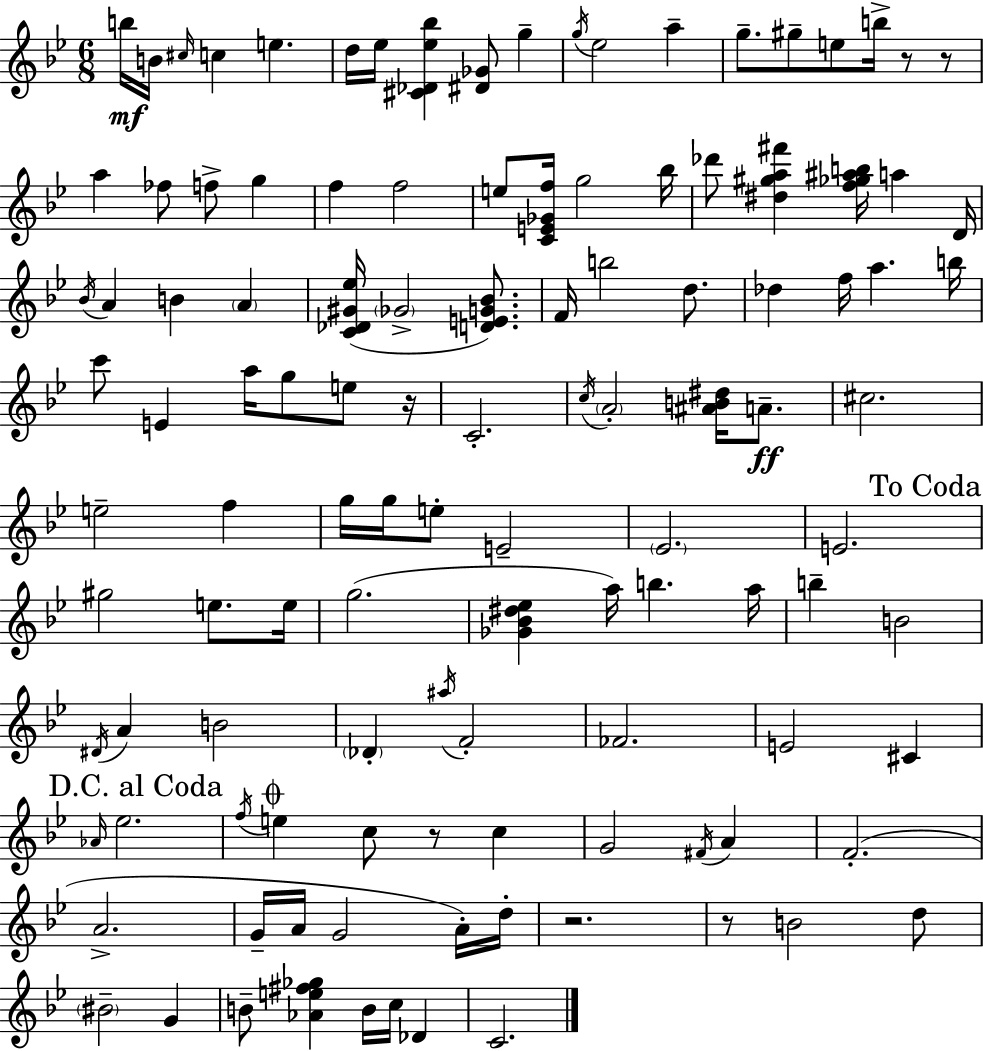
{
  \clef treble
  \numericTimeSignature
  \time 6/8
  \key g \minor
  b''16\mf b'16 \grace { cis''16 } c''4 e''4. | d''16 ees''16 <cis' des' ees'' bes''>4 <dis' ges'>8 g''4-- | \acciaccatura { g''16 } ees''2 a''4-- | g''8.-- gis''8-- e''8 b''16-> r8 r8 | \break a''4 fes''8 f''8-> g''4 | f''4 f''2 | e''8 <c' e' ges' f''>16 g''2 bes''16 | des'''8 <dis'' gis'' a'' fis'''>4 <f'' ges'' ais'' b''>16 a''4 d'16 | \break \acciaccatura { bes'16 } a'4 b'4 \parenthesize a'4 | <c' des' gis' ees''>16( \parenthesize ges'2-> <d' e' g' bes'>8.) | f'16 b''2 d''8. | des''4 f''16 a''4. b''16 | \break c'''8 e'4 a''16 g''8 e''8 r16 | c'2.-. | \acciaccatura { c''16 } \parenthesize a'2-. <ais' b' dis''>16 a'8.--\ff | cis''2. | \break e''2-- f''4 | g''16 g''16 e''8-. e'2-- | \parenthesize ees'2. | e'2. | \break \once \override Score.RehearsalMark.break-visibility = #begin-of-line-invisible \once \override Score.RehearsalMark.self-alignment-X = #RIGHT \mark "To Coda" gis''2 e''8. e''16 | g''2.( | <ges' bes' dis'' ees''>4 a''16) b''4. a''16 | b''4-- b'2 | \break \acciaccatura { dis'16 } a'4 b'2 | \parenthesize des'4-. \acciaccatura { ais''16 } f'2-. | fes'2. | e'2 cis'4 | \break \grace { aes'16 } ees''2. | \once \override Score.RehearsalMark.break-visibility = #begin-of-line-invisible \once \override Score.RehearsalMark.self-alignment-X = #RIGHT \mark "D.C. al Coda" \acciaccatura { f''16 } <>^\markup { \musicglyph "scripts.coda" } e''4 c''8 r8 c''4 | g'2 \acciaccatura { fis'16 } a'4 | f'2.-.( | \break a'2.-> | g'16-- a'16 g'2 a'16-.) d''16-. | r2. | r8 b'2 d''8 | \break \parenthesize bis'2-- g'4 | b'8-- <aes' e'' fis'' ges''>4 b'16 c''16 des'4 | c'2. | \bar "|."
}